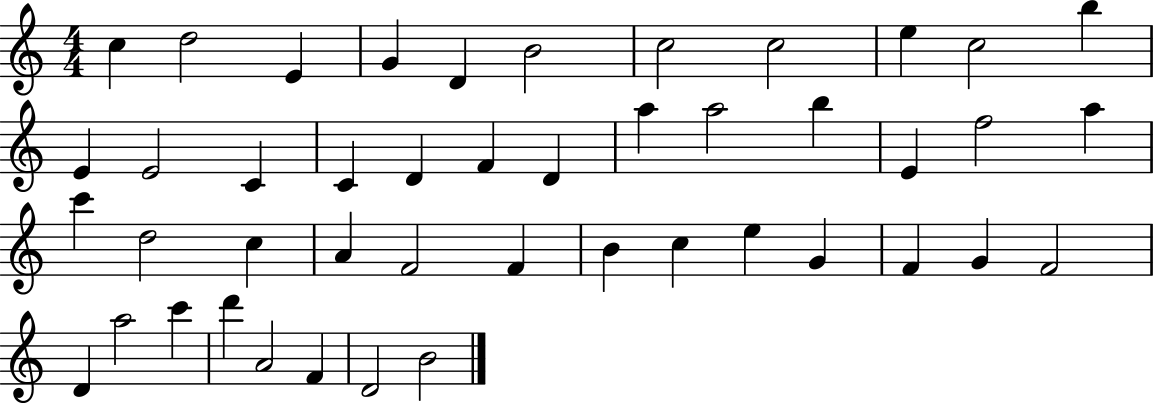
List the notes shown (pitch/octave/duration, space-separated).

C5/q D5/h E4/q G4/q D4/q B4/h C5/h C5/h E5/q C5/h B5/q E4/q E4/h C4/q C4/q D4/q F4/q D4/q A5/q A5/h B5/q E4/q F5/h A5/q C6/q D5/h C5/q A4/q F4/h F4/q B4/q C5/q E5/q G4/q F4/q G4/q F4/h D4/q A5/h C6/q D6/q A4/h F4/q D4/h B4/h